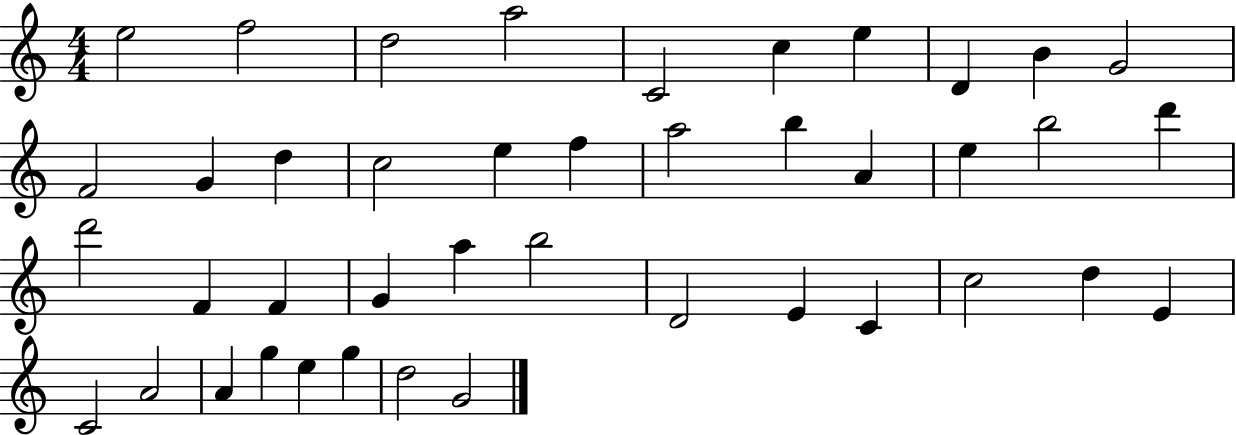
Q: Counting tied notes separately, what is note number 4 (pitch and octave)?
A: A5